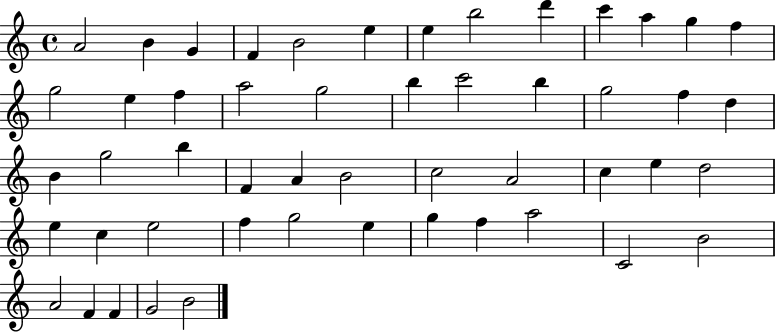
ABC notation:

X:1
T:
M:C
L:1/8
K:C
A4 B2 G2 | F2 B4 e2 | e2 b4 d'2 | c'2 a2 g2 f2 |
g4 e2 f2 | a4 g4 | b2 c'4 b2 | g4 f2 d2 |
B2 g4 b2 | F2 A2 B4 | c4 A4 | c2 e2 d4 |
e2 c2 e4 | f2 g4 e2 | g2 f2 a4 | C4 B4 |
A4 F2 F2 | G4 B4 |]